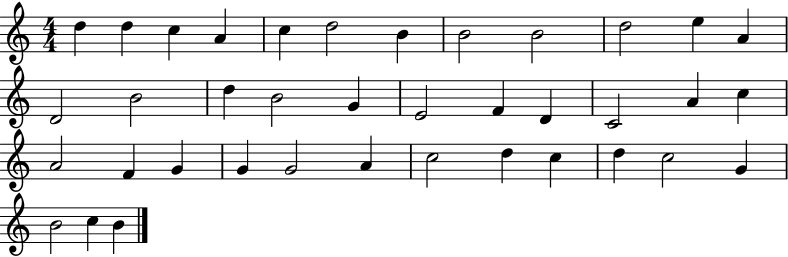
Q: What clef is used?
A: treble